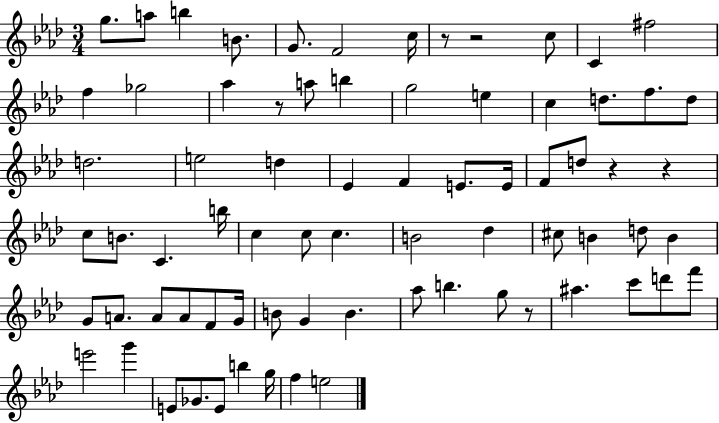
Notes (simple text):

G5/e. A5/e B5/q B4/e. G4/e. F4/h C5/s R/e R/h C5/e C4/q F#5/h F5/q Gb5/h Ab5/q R/e A5/e B5/q G5/h E5/q C5/q D5/e. F5/e. D5/e D5/h. E5/h D5/q Eb4/q F4/q E4/e. E4/s F4/e D5/e R/q R/q C5/e B4/e. C4/q. B5/s C5/q C5/e C5/q. B4/h Db5/q C#5/e B4/q D5/e B4/q G4/e A4/e. A4/e A4/e F4/e G4/s B4/e G4/q B4/q. Ab5/e B5/q. G5/e R/e A#5/q. C6/e D6/e F6/e E6/h G6/q E4/e Gb4/e. E4/e B5/q G5/s F5/q E5/h